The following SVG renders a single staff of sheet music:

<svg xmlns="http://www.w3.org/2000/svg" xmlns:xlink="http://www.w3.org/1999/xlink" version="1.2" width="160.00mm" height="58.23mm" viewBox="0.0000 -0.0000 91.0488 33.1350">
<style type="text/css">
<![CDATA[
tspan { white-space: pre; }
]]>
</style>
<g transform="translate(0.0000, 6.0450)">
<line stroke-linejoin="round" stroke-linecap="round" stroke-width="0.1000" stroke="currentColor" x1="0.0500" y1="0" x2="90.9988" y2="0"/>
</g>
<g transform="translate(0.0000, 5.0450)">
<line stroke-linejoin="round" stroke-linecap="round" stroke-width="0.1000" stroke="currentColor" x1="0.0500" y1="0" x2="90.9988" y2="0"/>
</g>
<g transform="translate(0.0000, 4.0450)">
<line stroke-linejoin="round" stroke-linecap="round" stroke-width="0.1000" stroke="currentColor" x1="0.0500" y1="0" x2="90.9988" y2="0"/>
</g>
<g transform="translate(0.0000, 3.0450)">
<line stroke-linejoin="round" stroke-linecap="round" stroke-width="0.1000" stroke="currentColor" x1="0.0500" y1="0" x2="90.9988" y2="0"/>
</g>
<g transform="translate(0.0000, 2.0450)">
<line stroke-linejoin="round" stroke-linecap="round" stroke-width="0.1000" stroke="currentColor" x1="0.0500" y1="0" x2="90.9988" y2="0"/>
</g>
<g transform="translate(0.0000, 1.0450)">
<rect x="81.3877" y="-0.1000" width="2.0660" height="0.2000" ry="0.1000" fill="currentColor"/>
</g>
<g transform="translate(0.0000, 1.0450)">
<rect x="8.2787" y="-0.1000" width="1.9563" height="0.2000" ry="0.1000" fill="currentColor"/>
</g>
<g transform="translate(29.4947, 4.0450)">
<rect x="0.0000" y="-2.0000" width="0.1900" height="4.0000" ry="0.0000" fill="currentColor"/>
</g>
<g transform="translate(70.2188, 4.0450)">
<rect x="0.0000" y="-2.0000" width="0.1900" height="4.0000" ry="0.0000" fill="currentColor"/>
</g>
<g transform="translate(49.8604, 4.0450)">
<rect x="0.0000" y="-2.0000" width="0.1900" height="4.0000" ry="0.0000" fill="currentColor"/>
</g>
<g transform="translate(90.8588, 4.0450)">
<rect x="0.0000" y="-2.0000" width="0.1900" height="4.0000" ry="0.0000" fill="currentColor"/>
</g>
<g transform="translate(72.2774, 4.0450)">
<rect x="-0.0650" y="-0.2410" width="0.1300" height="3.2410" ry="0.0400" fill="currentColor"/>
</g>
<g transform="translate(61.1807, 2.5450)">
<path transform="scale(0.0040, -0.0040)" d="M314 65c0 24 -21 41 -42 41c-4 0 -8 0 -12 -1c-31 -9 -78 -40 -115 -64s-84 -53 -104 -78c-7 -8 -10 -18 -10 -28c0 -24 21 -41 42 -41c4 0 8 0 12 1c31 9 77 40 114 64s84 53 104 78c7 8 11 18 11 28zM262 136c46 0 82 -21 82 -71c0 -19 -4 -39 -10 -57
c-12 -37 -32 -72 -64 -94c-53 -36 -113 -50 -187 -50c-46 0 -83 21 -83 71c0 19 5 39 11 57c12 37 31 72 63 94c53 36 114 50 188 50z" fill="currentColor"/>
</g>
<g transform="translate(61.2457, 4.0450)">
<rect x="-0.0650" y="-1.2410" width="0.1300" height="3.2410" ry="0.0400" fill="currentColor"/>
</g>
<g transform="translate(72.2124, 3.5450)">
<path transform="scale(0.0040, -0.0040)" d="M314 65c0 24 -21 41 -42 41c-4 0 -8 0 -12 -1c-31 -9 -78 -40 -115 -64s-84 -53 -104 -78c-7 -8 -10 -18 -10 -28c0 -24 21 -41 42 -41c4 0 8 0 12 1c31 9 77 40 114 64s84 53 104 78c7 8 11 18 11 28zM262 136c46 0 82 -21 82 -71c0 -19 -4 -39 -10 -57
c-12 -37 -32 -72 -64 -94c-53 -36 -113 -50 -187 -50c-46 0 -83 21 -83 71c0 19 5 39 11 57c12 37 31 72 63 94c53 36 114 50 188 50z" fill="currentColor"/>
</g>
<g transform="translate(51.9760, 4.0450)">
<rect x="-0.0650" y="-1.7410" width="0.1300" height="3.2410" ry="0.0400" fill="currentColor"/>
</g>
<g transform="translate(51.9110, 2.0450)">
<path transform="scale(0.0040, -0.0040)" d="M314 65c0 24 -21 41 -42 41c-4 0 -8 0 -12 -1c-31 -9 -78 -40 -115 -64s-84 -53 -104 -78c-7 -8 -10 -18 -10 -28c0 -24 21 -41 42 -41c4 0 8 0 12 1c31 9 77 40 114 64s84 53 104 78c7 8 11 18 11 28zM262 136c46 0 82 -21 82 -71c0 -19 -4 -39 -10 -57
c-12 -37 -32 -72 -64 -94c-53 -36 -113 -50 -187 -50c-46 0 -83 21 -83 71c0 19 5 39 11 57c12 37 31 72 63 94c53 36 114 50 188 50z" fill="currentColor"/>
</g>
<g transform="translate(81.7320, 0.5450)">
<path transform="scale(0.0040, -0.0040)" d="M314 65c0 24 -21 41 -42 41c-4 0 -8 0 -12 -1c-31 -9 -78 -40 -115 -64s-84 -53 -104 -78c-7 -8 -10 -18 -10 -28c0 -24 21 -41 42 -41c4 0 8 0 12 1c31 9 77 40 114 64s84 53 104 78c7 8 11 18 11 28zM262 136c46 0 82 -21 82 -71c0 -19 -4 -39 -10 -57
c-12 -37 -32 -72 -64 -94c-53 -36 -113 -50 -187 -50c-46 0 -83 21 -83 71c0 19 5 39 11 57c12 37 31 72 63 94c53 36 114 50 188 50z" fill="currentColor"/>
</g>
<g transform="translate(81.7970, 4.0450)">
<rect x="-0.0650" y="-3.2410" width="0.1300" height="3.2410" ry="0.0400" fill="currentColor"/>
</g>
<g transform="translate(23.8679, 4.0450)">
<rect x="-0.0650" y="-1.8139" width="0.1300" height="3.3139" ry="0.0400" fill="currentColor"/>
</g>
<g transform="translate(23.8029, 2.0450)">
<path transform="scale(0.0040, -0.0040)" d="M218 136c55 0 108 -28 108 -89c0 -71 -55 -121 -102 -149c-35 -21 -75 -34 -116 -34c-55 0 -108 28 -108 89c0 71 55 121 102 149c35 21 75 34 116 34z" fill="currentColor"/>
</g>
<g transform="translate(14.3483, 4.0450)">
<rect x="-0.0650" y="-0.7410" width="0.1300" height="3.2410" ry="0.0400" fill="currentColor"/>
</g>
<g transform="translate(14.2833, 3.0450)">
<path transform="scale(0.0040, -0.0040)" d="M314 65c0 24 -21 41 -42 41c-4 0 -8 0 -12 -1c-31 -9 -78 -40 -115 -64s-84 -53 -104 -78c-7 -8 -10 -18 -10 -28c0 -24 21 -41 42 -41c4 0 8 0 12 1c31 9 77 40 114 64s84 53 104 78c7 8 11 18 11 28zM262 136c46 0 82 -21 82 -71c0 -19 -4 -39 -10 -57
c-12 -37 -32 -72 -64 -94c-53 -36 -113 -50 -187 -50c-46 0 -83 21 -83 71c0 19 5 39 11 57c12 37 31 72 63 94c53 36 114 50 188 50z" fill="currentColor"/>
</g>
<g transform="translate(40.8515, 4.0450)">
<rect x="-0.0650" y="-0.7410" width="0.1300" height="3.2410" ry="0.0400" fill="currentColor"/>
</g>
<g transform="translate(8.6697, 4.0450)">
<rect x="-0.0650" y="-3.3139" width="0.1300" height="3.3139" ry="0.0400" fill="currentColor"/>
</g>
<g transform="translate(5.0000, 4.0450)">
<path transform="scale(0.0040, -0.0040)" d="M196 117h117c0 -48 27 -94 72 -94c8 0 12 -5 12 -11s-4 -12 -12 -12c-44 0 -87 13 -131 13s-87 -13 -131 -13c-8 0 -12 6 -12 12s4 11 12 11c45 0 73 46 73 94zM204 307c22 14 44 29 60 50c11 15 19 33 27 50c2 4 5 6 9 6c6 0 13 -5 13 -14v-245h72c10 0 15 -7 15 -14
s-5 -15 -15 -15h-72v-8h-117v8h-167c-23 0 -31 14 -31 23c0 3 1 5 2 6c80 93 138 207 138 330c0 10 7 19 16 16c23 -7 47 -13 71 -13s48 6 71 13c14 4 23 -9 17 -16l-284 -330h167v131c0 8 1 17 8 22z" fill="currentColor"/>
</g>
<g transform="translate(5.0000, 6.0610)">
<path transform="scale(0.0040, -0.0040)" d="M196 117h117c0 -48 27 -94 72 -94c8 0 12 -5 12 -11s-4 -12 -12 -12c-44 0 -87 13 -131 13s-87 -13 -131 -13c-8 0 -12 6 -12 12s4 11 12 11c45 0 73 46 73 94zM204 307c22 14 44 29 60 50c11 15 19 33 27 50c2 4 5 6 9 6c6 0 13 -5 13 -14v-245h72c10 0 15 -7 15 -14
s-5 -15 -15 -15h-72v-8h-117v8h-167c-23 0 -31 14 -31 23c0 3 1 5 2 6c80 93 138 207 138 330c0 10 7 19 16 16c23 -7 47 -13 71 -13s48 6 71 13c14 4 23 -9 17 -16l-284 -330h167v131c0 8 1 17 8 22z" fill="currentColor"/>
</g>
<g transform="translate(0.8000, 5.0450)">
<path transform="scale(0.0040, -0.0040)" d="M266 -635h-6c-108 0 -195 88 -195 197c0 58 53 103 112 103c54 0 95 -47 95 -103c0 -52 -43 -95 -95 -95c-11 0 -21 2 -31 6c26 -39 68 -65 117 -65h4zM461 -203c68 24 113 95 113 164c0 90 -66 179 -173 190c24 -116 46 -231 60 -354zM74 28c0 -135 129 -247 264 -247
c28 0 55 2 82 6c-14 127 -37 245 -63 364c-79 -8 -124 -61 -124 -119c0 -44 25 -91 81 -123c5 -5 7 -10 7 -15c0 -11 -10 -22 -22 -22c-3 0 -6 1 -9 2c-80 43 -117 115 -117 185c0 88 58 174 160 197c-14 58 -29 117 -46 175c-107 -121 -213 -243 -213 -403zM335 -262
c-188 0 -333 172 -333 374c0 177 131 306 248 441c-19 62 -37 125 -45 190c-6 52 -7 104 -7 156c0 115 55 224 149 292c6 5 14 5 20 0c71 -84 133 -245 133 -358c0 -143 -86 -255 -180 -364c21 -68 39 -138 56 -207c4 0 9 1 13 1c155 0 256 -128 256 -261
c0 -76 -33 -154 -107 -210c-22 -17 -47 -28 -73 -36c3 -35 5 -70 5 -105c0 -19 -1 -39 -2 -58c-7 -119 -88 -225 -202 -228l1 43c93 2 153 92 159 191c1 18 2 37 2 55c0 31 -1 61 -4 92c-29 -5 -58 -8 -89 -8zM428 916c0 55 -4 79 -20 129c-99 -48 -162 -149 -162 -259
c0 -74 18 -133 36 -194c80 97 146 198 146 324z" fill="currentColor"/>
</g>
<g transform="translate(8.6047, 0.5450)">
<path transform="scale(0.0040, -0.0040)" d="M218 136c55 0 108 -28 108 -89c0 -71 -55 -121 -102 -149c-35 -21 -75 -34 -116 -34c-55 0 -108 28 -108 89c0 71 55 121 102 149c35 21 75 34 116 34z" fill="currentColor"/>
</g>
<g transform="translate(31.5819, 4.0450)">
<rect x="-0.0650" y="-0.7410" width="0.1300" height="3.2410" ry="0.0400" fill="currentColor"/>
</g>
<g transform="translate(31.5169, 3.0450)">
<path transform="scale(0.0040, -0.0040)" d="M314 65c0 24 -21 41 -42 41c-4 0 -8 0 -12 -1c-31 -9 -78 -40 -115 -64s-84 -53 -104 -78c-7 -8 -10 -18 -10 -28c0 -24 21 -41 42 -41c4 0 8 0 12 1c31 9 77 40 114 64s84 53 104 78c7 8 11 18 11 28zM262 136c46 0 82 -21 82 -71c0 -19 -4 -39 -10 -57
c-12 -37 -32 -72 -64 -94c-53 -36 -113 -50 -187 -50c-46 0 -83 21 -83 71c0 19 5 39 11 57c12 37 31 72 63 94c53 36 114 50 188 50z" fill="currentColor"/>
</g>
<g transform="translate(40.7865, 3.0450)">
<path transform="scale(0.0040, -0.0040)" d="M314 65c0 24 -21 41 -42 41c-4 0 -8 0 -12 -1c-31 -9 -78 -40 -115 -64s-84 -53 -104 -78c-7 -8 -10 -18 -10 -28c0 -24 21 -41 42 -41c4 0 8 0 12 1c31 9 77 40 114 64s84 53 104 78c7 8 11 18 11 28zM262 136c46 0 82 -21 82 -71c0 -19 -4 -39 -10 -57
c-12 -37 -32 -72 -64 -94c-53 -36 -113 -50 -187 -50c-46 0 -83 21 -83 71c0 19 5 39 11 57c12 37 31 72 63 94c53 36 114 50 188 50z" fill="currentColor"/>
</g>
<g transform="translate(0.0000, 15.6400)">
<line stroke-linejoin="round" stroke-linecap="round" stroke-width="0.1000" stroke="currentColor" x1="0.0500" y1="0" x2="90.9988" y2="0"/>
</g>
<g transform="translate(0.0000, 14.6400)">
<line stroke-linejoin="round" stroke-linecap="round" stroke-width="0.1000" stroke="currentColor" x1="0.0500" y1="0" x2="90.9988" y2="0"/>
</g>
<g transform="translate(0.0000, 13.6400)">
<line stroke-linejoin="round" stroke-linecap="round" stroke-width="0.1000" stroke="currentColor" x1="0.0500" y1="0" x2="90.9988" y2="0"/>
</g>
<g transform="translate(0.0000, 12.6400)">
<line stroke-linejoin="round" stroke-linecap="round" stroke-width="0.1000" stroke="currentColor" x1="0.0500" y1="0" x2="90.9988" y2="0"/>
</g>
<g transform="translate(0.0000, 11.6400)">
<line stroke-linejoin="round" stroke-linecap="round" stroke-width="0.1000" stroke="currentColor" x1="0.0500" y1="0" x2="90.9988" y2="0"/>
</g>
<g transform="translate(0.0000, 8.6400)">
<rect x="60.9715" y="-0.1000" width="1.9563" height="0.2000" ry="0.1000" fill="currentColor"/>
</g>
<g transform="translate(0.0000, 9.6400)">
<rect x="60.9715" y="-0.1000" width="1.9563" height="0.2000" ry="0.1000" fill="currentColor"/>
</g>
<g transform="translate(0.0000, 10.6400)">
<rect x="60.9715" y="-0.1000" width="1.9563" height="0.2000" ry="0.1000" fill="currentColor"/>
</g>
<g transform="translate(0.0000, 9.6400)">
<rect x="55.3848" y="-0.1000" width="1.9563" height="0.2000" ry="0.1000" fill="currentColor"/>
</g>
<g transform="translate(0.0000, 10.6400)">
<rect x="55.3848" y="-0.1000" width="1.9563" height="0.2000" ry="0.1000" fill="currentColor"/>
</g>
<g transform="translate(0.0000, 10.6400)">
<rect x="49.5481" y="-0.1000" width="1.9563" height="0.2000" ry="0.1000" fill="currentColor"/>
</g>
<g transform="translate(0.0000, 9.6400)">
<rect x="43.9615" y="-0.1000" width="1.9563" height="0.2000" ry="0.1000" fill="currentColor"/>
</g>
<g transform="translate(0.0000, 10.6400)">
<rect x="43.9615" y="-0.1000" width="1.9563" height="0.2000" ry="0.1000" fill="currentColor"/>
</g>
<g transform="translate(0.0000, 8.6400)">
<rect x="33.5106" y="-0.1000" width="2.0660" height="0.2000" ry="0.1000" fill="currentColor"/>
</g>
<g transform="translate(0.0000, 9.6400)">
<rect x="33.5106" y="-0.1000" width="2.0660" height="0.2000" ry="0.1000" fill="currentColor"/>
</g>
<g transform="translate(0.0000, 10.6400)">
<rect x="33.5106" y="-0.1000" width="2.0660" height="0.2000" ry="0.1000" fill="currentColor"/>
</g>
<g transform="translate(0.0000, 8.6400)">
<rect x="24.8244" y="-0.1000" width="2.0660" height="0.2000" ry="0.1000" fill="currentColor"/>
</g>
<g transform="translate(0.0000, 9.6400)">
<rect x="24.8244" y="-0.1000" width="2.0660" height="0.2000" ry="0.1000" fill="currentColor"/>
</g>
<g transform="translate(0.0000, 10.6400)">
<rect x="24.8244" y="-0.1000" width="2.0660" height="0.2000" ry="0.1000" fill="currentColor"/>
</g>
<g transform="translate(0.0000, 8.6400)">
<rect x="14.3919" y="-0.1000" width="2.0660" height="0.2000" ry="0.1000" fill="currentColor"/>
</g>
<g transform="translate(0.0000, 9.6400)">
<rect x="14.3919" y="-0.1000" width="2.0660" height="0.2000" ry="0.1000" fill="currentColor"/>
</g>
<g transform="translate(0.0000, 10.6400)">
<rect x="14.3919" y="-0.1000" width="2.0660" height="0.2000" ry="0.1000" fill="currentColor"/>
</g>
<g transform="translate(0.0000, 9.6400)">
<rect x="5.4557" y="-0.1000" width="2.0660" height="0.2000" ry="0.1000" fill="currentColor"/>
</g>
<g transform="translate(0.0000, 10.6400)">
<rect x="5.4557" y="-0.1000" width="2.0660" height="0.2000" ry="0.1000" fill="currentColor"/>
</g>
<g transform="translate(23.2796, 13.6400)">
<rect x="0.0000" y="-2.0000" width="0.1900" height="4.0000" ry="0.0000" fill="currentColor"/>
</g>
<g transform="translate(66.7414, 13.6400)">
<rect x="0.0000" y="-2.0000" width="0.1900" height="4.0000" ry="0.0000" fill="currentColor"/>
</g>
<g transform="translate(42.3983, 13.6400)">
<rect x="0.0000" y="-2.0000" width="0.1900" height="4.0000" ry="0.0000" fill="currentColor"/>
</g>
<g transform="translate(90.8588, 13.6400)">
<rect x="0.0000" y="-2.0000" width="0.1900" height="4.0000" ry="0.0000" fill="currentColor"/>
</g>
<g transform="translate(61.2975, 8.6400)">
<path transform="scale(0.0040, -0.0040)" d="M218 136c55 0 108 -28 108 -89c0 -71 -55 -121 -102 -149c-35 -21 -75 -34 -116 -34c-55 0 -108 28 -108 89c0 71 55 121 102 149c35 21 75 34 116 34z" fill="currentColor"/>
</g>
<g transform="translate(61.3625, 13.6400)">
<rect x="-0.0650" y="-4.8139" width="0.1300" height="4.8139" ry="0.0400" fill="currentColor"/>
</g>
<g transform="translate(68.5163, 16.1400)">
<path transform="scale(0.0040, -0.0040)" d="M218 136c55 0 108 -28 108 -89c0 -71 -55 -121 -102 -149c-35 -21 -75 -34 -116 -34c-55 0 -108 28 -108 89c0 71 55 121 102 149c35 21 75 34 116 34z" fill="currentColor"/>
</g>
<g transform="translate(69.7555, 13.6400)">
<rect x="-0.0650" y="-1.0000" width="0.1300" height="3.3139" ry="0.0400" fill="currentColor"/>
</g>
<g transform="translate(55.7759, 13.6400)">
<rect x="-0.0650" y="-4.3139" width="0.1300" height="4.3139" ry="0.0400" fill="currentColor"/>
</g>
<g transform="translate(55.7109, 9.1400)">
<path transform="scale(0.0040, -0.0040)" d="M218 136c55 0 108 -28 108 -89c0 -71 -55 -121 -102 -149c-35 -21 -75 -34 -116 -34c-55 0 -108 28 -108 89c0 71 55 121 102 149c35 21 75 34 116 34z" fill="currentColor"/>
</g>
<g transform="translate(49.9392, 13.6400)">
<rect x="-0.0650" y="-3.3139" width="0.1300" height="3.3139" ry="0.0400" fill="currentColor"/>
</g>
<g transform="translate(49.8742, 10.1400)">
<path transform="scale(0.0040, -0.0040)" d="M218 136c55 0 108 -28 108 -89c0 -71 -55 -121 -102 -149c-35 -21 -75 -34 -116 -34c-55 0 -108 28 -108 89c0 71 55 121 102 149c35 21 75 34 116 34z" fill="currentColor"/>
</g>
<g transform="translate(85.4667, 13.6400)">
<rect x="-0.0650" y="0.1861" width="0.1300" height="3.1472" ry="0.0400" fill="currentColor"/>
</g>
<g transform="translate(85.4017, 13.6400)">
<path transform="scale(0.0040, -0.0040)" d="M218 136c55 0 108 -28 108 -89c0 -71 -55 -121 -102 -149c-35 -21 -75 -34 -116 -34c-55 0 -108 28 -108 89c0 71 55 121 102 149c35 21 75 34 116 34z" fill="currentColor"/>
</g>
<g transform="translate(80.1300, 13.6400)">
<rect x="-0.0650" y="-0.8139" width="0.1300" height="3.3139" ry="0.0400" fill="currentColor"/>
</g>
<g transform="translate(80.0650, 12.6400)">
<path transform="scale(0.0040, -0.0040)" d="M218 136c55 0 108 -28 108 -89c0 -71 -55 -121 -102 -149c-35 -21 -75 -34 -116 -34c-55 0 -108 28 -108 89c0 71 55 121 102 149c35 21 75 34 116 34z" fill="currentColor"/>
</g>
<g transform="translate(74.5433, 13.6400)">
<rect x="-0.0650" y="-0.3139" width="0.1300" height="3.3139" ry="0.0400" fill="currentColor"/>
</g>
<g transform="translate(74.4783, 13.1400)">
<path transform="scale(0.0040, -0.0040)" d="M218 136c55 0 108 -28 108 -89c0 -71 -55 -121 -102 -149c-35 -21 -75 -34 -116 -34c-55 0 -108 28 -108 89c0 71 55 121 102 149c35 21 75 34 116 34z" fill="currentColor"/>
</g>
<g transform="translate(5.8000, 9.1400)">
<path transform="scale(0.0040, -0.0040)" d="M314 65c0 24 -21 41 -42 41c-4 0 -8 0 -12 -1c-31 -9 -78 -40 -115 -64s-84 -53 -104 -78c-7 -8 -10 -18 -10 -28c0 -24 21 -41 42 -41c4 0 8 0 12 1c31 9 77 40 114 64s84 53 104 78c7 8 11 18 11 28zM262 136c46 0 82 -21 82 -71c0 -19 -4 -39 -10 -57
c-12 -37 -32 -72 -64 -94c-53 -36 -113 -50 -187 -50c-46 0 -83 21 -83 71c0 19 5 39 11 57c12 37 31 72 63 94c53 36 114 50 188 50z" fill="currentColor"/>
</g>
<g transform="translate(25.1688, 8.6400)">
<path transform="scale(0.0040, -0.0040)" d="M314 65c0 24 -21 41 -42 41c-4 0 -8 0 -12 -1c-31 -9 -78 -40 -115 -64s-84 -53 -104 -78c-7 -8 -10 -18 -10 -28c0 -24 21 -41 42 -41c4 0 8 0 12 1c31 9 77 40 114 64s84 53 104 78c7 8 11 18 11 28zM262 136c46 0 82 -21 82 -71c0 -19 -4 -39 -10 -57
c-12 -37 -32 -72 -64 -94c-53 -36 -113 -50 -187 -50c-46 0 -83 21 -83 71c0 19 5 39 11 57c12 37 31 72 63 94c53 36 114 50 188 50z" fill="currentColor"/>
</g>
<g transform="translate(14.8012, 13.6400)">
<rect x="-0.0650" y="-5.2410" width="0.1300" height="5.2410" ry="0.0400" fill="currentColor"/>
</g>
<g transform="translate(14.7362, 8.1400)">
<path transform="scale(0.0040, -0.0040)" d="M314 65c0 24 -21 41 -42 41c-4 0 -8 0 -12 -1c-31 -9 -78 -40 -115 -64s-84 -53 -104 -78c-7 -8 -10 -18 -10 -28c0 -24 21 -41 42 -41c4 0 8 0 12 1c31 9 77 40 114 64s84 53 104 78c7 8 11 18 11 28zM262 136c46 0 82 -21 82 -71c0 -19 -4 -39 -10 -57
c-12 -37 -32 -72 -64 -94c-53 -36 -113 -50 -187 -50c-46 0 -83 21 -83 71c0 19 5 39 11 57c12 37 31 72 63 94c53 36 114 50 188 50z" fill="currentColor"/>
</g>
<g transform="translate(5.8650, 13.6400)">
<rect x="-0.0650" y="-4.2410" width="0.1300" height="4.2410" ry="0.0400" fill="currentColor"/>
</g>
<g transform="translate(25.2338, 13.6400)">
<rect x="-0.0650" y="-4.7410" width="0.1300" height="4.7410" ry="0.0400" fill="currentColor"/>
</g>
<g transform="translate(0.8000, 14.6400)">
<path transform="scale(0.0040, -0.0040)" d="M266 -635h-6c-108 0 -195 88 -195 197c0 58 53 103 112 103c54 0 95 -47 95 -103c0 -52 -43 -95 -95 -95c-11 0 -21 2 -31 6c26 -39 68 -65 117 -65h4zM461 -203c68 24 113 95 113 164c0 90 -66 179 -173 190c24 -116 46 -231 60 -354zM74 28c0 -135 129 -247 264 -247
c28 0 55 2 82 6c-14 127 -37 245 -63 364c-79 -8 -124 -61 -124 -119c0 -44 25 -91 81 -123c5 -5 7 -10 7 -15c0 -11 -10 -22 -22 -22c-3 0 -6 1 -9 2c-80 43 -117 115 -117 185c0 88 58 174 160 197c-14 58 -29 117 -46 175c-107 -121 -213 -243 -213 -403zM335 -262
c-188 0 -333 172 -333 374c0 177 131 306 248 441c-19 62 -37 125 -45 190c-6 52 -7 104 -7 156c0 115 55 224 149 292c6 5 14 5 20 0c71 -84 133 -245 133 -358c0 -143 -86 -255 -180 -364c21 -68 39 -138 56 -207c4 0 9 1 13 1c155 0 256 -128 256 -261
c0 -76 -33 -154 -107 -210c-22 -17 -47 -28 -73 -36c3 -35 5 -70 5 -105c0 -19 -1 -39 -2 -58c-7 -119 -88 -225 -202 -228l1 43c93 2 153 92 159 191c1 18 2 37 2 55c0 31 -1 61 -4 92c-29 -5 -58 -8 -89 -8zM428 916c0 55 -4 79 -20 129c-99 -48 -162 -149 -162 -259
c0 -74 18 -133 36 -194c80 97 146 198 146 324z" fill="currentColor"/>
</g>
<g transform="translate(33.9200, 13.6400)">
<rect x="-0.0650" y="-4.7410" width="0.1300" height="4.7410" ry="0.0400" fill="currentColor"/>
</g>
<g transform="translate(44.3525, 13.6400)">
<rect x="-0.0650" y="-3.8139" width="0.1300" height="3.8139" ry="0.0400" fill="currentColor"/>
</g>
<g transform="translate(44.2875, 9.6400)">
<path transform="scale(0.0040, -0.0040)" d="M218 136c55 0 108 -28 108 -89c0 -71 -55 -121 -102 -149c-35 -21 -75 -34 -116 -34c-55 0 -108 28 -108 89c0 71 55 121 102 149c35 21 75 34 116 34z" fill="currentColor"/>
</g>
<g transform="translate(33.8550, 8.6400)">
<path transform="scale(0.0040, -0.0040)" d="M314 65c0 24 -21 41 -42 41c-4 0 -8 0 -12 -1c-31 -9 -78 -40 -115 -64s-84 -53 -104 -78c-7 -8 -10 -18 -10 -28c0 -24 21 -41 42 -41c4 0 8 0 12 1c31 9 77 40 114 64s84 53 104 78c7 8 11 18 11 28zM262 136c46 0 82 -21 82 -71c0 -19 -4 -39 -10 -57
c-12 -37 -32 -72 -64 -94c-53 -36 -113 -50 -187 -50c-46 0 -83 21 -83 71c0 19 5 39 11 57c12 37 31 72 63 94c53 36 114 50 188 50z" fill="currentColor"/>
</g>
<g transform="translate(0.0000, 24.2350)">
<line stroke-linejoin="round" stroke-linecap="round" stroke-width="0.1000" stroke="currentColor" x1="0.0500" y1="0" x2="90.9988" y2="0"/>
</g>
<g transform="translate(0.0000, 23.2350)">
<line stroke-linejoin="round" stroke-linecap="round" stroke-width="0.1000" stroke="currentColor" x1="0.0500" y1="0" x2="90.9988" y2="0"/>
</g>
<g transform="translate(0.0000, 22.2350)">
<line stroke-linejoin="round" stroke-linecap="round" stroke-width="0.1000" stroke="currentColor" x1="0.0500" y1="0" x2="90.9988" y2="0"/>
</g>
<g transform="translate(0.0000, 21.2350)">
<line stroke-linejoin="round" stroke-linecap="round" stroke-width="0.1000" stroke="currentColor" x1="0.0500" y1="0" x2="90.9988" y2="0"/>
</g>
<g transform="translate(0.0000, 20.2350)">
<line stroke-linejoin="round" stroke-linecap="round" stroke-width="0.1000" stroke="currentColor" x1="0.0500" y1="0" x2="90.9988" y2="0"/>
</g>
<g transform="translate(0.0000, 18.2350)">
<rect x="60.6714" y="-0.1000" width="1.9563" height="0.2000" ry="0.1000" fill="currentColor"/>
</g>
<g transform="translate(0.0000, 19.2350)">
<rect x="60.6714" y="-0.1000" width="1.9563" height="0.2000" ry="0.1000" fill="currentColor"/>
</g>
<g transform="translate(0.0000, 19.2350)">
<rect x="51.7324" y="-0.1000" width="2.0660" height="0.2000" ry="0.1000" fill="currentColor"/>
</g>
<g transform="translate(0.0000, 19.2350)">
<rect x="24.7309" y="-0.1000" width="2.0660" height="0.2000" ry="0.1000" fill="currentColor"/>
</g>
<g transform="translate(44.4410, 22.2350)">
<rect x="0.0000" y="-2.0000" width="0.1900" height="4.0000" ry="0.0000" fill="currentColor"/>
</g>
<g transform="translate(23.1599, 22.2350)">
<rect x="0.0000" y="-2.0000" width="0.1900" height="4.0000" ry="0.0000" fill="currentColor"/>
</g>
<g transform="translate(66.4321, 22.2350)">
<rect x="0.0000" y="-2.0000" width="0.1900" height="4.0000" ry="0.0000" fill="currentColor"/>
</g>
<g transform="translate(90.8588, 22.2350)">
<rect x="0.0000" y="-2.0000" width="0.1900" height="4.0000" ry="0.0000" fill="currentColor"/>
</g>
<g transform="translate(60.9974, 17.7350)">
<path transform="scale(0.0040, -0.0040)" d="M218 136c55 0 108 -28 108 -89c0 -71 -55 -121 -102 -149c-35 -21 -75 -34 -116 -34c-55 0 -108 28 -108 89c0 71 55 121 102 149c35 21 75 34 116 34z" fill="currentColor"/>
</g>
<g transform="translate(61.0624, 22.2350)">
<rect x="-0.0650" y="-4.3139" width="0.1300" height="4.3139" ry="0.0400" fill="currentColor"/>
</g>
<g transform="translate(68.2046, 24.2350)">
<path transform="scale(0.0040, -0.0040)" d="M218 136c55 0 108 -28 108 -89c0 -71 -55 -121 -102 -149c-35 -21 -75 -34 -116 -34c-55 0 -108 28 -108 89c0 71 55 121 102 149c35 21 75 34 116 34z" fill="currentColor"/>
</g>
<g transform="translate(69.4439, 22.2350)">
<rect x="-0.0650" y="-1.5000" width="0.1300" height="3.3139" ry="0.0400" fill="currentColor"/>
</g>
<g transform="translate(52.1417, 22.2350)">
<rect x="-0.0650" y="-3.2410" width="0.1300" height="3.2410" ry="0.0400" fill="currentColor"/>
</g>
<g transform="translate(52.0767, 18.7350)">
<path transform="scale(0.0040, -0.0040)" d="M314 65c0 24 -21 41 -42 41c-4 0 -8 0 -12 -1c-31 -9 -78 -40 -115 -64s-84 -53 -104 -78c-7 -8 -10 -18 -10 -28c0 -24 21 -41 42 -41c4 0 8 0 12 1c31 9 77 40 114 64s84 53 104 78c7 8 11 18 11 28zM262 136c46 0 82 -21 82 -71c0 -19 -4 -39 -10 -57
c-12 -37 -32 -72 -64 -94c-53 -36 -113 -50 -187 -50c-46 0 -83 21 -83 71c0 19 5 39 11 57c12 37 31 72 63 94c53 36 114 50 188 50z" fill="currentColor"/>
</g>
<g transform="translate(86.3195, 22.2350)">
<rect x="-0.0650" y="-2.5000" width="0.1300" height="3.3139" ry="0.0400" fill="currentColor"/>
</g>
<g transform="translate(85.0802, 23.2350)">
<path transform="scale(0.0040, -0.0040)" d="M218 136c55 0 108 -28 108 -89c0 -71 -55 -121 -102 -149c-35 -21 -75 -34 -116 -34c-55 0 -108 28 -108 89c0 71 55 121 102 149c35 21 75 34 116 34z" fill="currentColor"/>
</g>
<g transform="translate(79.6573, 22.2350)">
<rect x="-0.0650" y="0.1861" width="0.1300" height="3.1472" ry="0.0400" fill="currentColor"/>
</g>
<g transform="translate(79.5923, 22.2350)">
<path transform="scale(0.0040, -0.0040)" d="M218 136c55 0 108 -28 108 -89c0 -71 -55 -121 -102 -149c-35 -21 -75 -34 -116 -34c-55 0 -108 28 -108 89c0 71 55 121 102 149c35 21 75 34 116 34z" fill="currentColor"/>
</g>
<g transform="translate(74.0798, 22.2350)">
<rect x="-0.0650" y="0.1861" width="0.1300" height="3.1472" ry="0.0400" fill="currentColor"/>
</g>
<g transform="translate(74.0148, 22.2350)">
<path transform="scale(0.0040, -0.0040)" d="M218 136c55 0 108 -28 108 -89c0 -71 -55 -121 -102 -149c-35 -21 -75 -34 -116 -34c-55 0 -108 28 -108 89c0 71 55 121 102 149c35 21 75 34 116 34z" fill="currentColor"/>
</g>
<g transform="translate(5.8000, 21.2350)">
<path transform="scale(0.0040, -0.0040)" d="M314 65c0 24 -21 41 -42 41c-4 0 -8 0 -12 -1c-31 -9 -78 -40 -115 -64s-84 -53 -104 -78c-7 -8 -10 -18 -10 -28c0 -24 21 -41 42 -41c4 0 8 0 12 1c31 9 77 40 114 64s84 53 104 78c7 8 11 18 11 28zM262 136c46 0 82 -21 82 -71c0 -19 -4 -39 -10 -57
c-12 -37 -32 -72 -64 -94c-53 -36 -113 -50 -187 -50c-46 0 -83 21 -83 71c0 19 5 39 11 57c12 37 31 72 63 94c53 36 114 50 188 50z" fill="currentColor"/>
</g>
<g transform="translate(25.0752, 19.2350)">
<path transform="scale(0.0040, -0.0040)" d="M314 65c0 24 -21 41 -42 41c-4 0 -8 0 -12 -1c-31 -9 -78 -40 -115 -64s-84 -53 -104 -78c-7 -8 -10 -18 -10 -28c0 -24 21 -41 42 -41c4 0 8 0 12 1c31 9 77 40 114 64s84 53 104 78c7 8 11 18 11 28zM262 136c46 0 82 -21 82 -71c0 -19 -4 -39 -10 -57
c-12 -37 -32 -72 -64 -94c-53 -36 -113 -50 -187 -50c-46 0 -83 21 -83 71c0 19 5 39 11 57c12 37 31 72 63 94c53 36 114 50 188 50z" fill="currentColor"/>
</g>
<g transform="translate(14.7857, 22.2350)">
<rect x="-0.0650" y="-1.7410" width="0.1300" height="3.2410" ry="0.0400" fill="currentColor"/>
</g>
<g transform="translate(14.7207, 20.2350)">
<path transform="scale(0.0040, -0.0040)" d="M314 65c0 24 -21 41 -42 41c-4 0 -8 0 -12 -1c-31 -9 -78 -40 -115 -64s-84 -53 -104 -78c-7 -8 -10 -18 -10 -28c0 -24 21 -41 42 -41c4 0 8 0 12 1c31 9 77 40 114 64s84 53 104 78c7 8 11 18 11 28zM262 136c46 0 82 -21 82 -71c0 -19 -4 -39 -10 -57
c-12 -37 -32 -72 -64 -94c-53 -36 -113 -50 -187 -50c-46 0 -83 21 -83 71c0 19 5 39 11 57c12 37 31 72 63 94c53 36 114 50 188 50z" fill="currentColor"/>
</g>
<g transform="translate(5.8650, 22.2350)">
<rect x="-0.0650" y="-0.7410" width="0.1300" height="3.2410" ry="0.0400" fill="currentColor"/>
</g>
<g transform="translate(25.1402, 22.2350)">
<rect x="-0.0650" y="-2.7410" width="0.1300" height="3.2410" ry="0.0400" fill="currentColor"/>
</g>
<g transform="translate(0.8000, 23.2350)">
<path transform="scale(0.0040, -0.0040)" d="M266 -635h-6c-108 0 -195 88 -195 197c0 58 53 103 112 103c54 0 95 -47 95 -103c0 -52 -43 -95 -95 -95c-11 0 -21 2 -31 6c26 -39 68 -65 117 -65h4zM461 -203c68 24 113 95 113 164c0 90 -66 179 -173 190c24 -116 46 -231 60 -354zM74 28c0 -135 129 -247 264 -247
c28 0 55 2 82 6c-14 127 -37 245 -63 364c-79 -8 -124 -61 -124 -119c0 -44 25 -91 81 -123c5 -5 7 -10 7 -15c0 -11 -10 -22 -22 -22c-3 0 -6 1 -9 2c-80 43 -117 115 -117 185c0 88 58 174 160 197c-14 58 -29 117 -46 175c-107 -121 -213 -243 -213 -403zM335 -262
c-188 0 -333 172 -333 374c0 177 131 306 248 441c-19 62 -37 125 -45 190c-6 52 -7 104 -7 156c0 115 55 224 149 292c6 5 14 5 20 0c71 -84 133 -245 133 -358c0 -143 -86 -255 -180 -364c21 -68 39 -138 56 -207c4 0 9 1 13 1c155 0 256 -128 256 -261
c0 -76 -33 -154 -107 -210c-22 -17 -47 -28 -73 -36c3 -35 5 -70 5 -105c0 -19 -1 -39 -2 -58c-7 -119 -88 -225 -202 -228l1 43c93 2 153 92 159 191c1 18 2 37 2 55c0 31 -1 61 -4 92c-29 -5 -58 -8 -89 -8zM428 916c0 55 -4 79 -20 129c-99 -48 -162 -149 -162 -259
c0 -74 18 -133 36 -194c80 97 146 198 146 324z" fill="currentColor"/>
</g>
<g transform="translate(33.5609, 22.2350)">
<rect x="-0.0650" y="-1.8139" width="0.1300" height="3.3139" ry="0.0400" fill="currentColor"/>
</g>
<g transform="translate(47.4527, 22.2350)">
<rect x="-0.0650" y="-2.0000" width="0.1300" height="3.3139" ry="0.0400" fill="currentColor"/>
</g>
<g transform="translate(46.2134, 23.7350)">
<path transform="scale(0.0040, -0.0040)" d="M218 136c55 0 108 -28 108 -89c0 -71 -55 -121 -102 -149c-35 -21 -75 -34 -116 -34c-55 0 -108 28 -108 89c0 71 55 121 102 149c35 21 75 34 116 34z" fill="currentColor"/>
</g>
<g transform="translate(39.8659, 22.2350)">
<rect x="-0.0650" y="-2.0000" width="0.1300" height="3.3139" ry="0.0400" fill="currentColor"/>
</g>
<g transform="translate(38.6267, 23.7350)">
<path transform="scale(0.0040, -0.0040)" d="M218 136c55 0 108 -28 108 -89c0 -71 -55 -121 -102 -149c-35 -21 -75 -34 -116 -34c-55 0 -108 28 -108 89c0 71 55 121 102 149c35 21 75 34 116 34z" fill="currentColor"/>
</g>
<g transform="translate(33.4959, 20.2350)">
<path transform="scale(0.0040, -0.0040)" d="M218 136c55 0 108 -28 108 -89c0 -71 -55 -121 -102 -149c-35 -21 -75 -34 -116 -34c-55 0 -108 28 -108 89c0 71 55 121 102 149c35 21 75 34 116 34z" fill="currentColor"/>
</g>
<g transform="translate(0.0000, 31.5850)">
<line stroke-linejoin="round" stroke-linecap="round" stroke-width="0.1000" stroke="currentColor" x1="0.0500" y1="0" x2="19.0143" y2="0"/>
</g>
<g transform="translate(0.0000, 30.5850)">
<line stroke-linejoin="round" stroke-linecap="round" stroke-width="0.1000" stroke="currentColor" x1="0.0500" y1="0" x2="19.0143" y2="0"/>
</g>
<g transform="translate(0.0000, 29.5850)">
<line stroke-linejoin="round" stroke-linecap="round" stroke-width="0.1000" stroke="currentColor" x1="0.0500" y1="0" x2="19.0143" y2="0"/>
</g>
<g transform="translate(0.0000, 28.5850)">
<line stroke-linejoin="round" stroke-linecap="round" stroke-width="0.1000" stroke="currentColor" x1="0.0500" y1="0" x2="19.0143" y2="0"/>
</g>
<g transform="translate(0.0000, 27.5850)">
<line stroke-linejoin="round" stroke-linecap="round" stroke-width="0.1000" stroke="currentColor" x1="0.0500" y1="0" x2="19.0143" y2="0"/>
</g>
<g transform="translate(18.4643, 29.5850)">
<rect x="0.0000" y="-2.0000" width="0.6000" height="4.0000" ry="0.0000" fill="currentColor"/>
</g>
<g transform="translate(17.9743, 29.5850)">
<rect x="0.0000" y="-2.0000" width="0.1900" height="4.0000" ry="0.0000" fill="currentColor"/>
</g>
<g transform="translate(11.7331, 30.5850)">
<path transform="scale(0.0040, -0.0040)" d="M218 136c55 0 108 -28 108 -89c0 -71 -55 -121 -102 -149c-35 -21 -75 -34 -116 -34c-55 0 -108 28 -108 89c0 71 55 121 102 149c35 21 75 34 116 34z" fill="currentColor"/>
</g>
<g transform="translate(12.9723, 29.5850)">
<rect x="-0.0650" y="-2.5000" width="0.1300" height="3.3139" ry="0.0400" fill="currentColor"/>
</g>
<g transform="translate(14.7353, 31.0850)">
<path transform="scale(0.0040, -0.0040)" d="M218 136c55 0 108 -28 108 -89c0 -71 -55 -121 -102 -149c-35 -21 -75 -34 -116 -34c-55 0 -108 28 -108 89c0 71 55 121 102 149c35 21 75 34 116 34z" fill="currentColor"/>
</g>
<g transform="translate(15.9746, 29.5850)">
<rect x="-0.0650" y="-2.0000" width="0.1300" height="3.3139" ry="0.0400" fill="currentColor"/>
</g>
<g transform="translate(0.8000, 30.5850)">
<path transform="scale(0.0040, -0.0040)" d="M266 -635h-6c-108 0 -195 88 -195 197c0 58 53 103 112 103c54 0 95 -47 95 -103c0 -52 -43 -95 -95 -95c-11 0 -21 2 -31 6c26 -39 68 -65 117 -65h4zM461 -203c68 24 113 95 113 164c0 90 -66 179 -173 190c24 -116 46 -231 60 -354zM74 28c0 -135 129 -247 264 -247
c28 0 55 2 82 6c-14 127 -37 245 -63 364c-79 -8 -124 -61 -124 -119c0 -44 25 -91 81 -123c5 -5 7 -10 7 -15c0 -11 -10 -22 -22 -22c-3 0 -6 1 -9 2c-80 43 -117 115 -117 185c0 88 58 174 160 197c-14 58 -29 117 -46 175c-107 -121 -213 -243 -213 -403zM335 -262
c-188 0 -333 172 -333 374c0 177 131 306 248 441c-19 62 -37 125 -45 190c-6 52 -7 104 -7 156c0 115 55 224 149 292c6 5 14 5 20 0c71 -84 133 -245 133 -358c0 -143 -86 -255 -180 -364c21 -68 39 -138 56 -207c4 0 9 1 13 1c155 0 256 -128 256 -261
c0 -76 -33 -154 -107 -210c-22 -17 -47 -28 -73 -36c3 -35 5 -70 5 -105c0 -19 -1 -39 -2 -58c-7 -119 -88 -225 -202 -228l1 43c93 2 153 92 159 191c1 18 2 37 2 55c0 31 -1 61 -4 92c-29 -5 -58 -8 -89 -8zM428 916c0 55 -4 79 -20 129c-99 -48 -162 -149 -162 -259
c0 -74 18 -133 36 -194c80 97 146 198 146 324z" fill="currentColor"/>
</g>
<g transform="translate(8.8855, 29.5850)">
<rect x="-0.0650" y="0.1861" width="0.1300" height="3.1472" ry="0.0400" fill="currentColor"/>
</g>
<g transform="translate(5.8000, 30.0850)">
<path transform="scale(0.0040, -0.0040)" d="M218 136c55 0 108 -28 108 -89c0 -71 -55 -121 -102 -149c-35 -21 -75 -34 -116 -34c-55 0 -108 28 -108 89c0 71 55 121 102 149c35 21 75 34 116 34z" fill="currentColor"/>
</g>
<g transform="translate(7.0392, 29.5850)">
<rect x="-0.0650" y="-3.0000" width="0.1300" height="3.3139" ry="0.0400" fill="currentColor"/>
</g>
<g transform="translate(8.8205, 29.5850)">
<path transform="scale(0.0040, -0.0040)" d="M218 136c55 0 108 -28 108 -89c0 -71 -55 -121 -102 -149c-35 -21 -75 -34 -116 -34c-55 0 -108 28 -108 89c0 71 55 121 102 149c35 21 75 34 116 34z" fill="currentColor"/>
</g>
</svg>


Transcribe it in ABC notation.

X:1
T:
M:4/4
L:1/8
K:C
b2 d4 f2 | d4 d4 | f4 e4 | c4 b4 |
d'4 f'4 | e'4 e'4 | c'2 b2 d'2 e'2 | D2 c2 d2 B2 |
d4 f4 | a4 f2 F2 | F2 b4 d'2 | E2 B2 B2 G2 |
A2 B2 G2 F2 |]